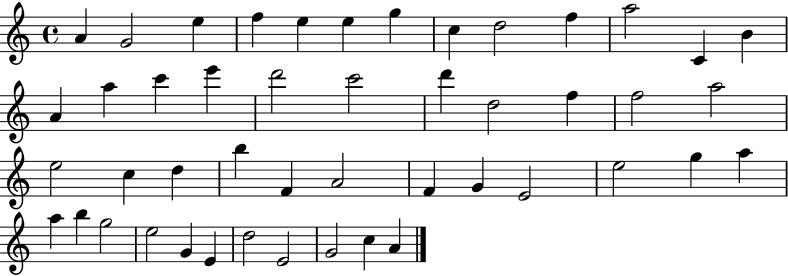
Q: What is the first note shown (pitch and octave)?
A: A4